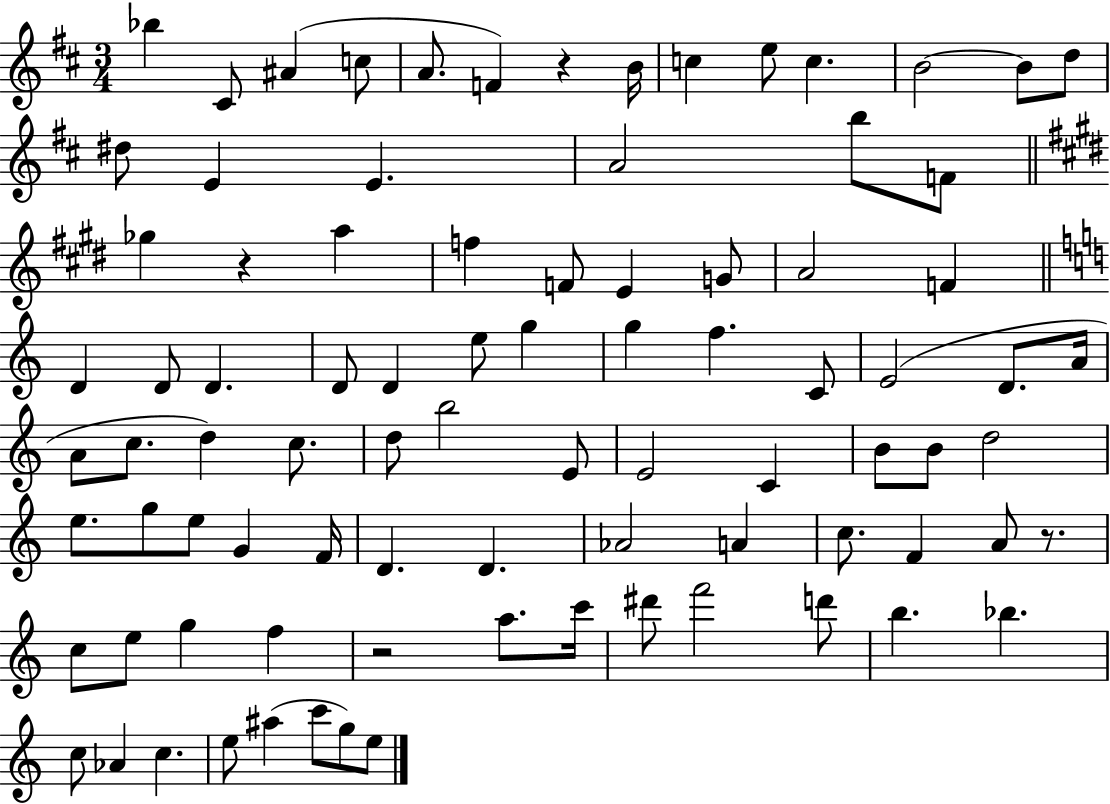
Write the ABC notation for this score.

X:1
T:
M:3/4
L:1/8
K:D
_b2 C (^A2 =c | A3/2 =F2) z2 B/2 | =c2 e =c3 | B4- B d |
^d E2 E3 | A4 b =F ||
K:E
_g2 z2 a2 | =f2 =F E2 =G | A4 =F2 ||
K:C
D2 D D3 | D D2 e g2 | g2 f3 C | (E4 D3/2 A/2 |
A c3/2 d2) c3/2 | d b4 E | E4 C2 | B B d4 |
e3/2 g e G2 F/2 | D3 D3 | _A4 =A2 | c3/2 F2 A z3/2 |
c e g2 f2 | z4 a3/2 c'/2 | ^d' f'4 =d' | b3 _b3 |
c _A2 c3 | e (^a2 c' g) e |]